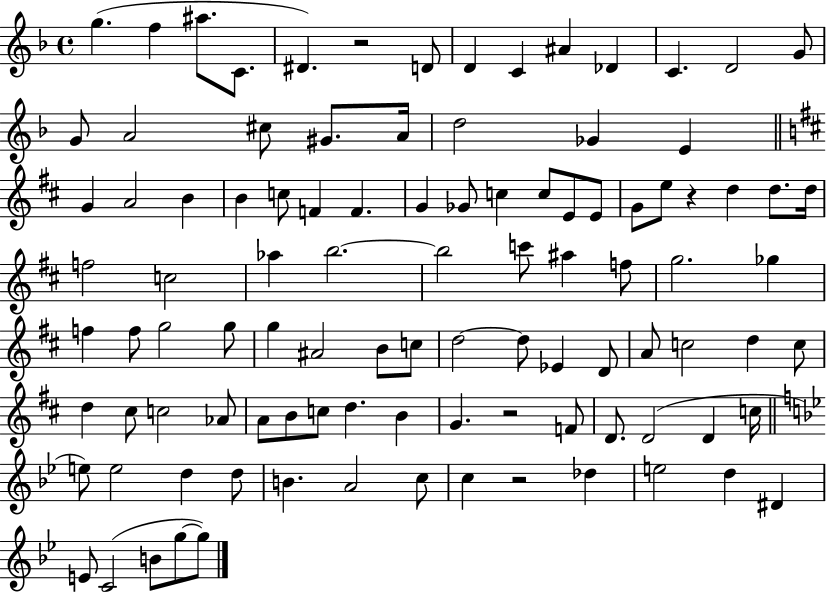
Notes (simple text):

G5/q. F5/q A#5/e. C4/e. D#4/q. R/h D4/e D4/q C4/q A#4/q Db4/q C4/q. D4/h G4/e G4/e A4/h C#5/e G#4/e. A4/s D5/h Gb4/q E4/q G4/q A4/h B4/q B4/q C5/e F4/q F4/q. G4/q Gb4/e C5/q C5/e E4/e E4/e G4/e E5/e R/q D5/q D5/e. D5/s F5/h C5/h Ab5/q B5/h. B5/h C6/e A#5/q F5/e G5/h. Gb5/q F5/q F5/e G5/h G5/e G5/q A#4/h B4/e C5/e D5/h D5/e Eb4/q D4/e A4/e C5/h D5/q C5/e D5/q C#5/e C5/h Ab4/e A4/e B4/e C5/e D5/q. B4/q G4/q. R/h F4/e D4/e. D4/h D4/q C5/s E5/e E5/h D5/q D5/e B4/q. A4/h C5/e C5/q R/h Db5/q E5/h D5/q D#4/q E4/e C4/h B4/e G5/e G5/e